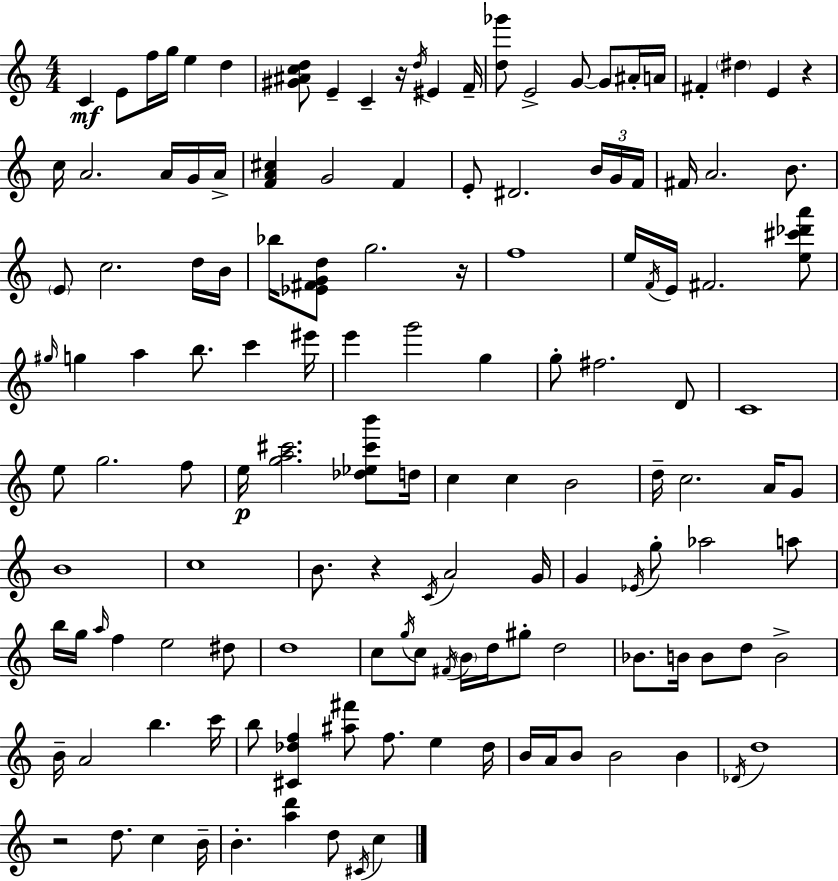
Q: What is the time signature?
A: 4/4